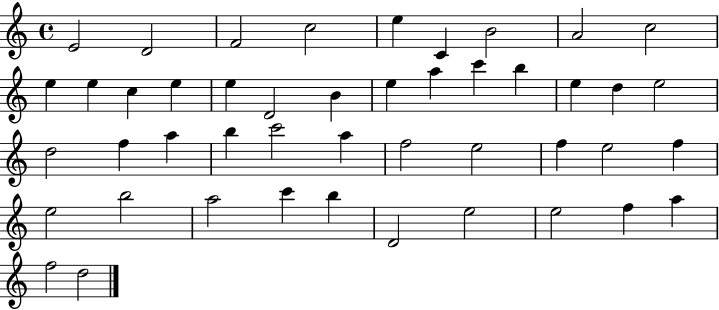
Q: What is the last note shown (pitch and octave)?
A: D5